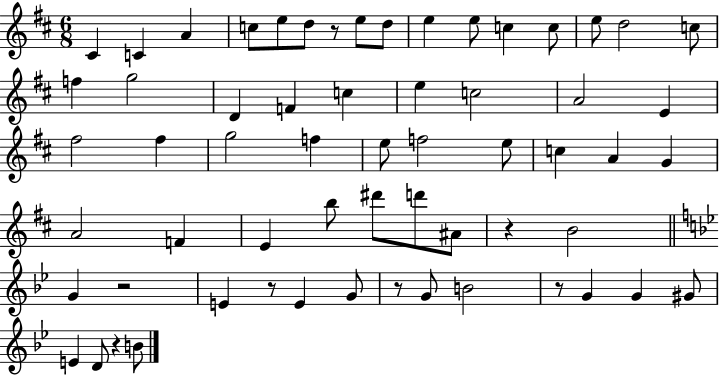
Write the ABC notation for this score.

X:1
T:
M:6/8
L:1/8
K:D
C2 =C2 A2 | =c e d z e d | e2 e =c2 =c | e d4 =c |
=f2 g4 | D2 =F2 =c2 | e2 =c4 | A4 E2 |
f4 f2 | g4 =f2 | e =f4 e | =c2 A2 G2 |
A4 =F2 | E2 b ^d' =d' ^A | z2 B4 ||
K:Gm
G2 z4 | =E2 z =E2 G | z G =B4 | z G2 G2 ^G |
=E2 D z2 =B |]